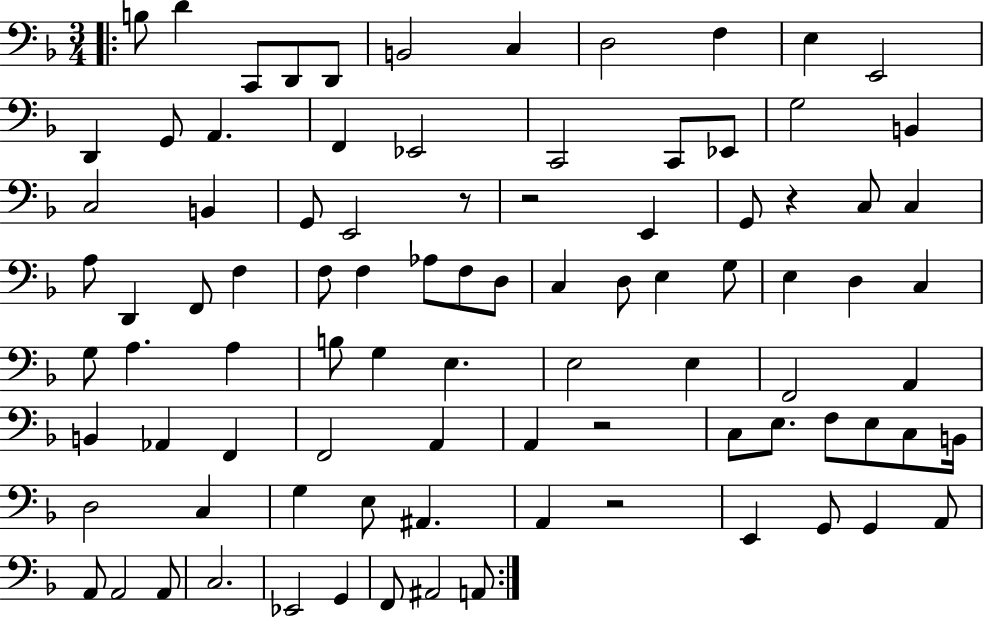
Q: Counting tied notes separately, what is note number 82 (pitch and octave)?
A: Eb2